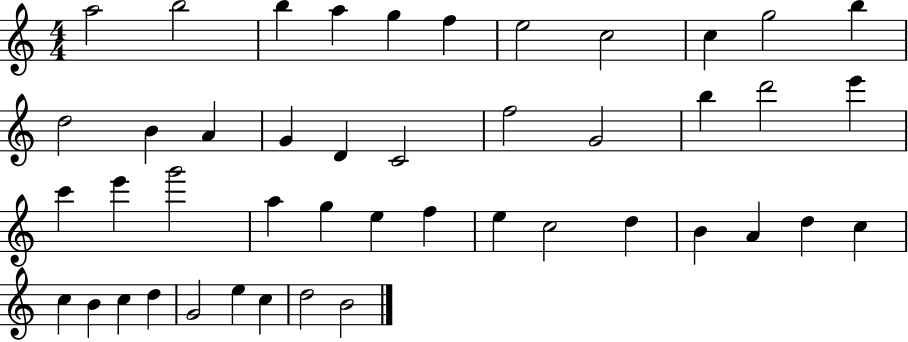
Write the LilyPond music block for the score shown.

{
  \clef treble
  \numericTimeSignature
  \time 4/4
  \key c \major
  a''2 b''2 | b''4 a''4 g''4 f''4 | e''2 c''2 | c''4 g''2 b''4 | \break d''2 b'4 a'4 | g'4 d'4 c'2 | f''2 g'2 | b''4 d'''2 e'''4 | \break c'''4 e'''4 g'''2 | a''4 g''4 e''4 f''4 | e''4 c''2 d''4 | b'4 a'4 d''4 c''4 | \break c''4 b'4 c''4 d''4 | g'2 e''4 c''4 | d''2 b'2 | \bar "|."
}